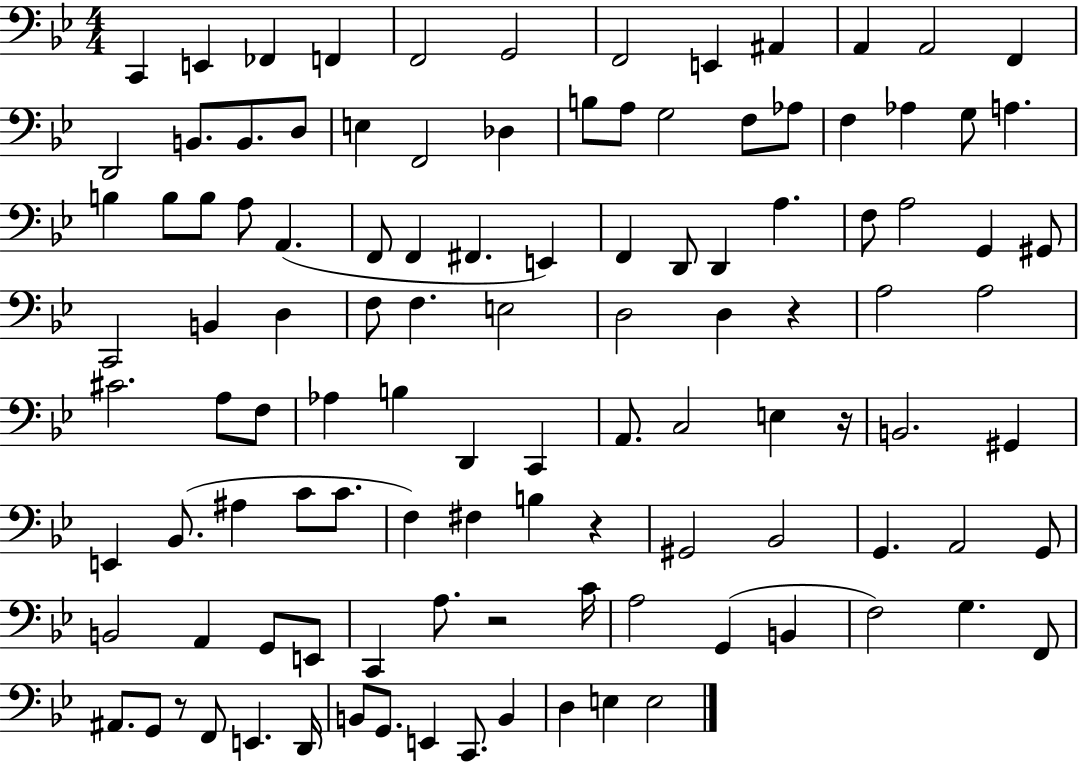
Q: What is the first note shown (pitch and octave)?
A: C2